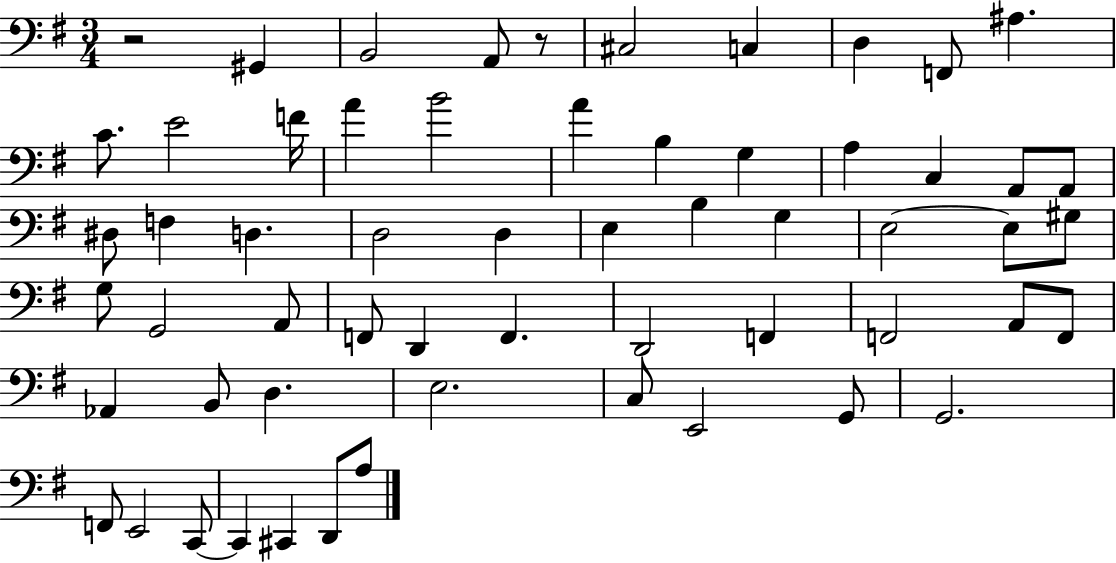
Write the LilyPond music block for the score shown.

{
  \clef bass
  \numericTimeSignature
  \time 3/4
  \key g \major
  r2 gis,4 | b,2 a,8 r8 | cis2 c4 | d4 f,8 ais4. | \break c'8. e'2 f'16 | a'4 b'2 | a'4 b4 g4 | a4 c4 a,8 a,8 | \break dis8 f4 d4. | d2 d4 | e4 b4 g4 | e2~ e8 gis8 | \break g8 g,2 a,8 | f,8 d,4 f,4. | d,2 f,4 | f,2 a,8 f,8 | \break aes,4 b,8 d4. | e2. | c8 e,2 g,8 | g,2. | \break f,8 e,2 c,8~ | c,4 cis,4 d,8 a8 | \bar "|."
}